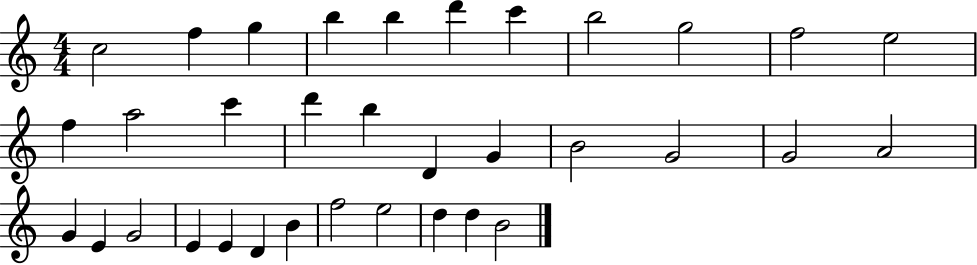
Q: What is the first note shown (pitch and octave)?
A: C5